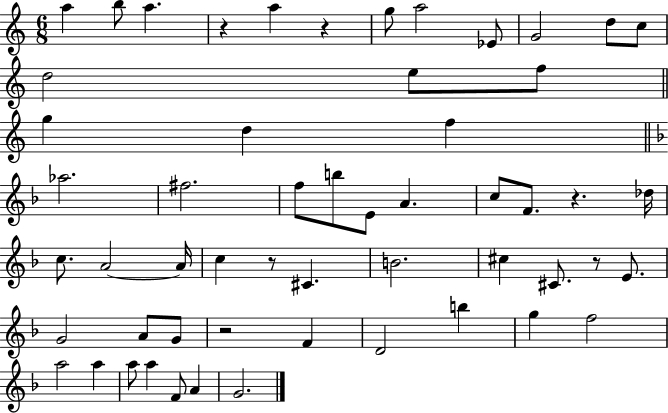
X:1
T:
M:6/8
L:1/8
K:C
a2 b a3 | z2 a2 z2 | g a4 _E | G4 d c |
d4 e f ||
K:Am
g2 d2 f2 ||
K:Dm
_a6 | ^f6 | f =b E A3 | c F3/2 z3 _d/2 |
c3/2 A4- A/2 | c2 z ^C3 | =B6 | ^c2 ^C3/2 z E3/2 |
G4 A G | z4 F2 | D4 =b2 | g2 f4 |
a4 a2 | a a2 F A2 | G6 |]